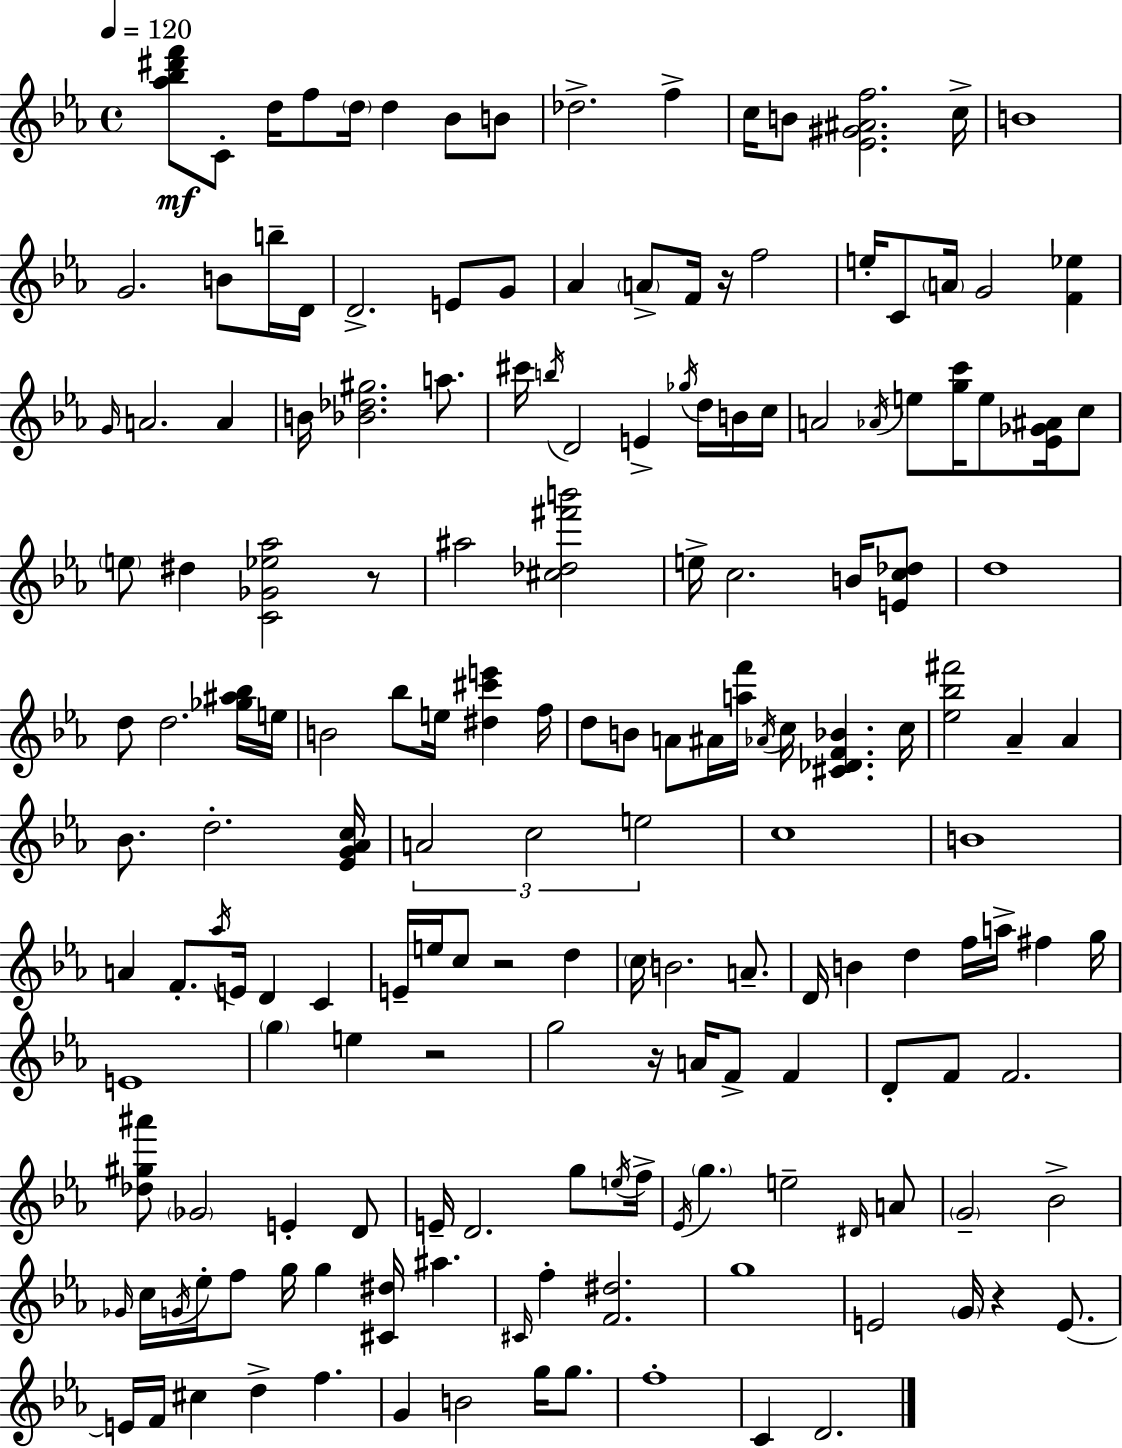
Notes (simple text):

[Ab5,Bb5,D#6,F6]/e C4/e D5/s F5/e D5/s D5/q Bb4/e B4/e Db5/h. F5/q C5/s B4/e [Eb4,G#4,A#4,F5]/h. C5/s B4/w G4/h. B4/e B5/s D4/s D4/h. E4/e G4/e Ab4/q A4/e F4/s R/s F5/h E5/s C4/e A4/s G4/h [F4,Eb5]/q {G4/s} A4/h. A4/q B4/s [Bb4,Db5,G#5]/h. A5/e. C#6/s {B5/s} D4/h E4/q {Gb5/s} D5/s B4/s C5/s A4/h {Ab4/s} E5/e [G5,C6]/s E5/e [Eb4,Gb4,A#4]/s C5/e E5/e D#5/q [C4,Gb4,Eb5,Ab5]/h R/e A#5/h [C#5,Db5,F#6,B6]/h E5/s C5/h. B4/s [E4,C5,Db5]/e D5/w D5/e D5/h. [Gb5,A#5,Bb5]/s E5/s B4/h Bb5/e E5/s [D#5,C#6,E6]/q F5/s D5/e B4/e A4/e A#4/s [A5,F6]/s {Ab4/s} C5/s [C#4,Db4,F4,Bb4]/q. C5/s [Eb5,Bb5,F#6]/h Ab4/q Ab4/q Bb4/e. D5/h. [Eb4,G4,Ab4,C5]/s 3(A4/h C5/h E5/h) C5/w B4/w A4/q F4/e. {Ab5/s} E4/s D4/q C4/q E4/s E5/s C5/e R/h D5/q C5/s B4/h. A4/e. D4/s B4/q D5/q F5/s A5/s F#5/q G5/s E4/w G5/q E5/q R/h G5/h R/s A4/s F4/e F4/q D4/e F4/e F4/h. [Db5,G#5,A#6]/e Gb4/h E4/q D4/e E4/s D4/h. G5/e {E5/s} F5/s {Eb4/s} G5/q. E5/h {D#4/s} A4/e G4/h Bb4/h {Gb4/s} C5/s {G4/s} Eb5/s F5/e G5/s G5/q [C#4,D#5]/s A#5/q. {C#4/s} F5/q [F4,D#5]/h. G5/w E4/h G4/s R/q E4/e. E4/s F4/s C#5/q D5/q F5/q. G4/q B4/h G5/s G5/e. F5/w C4/q D4/h.